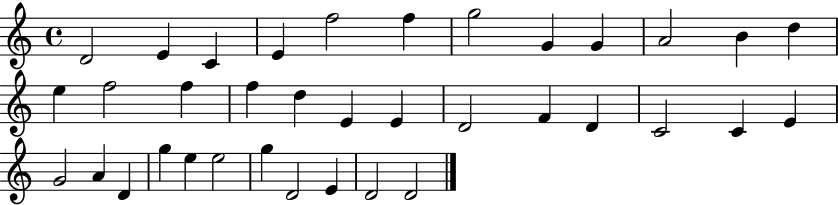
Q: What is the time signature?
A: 4/4